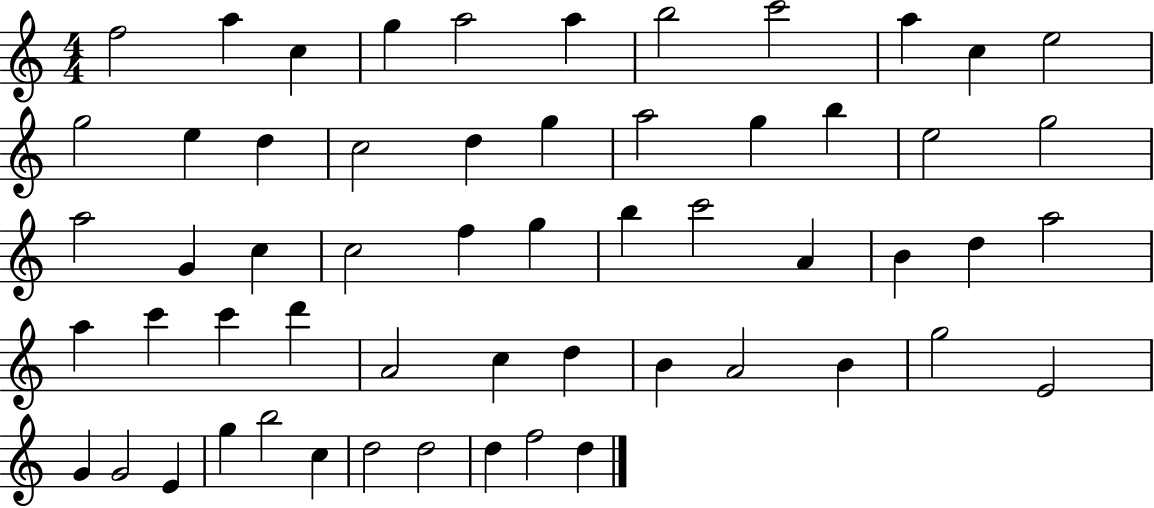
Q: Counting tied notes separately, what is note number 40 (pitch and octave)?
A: C5